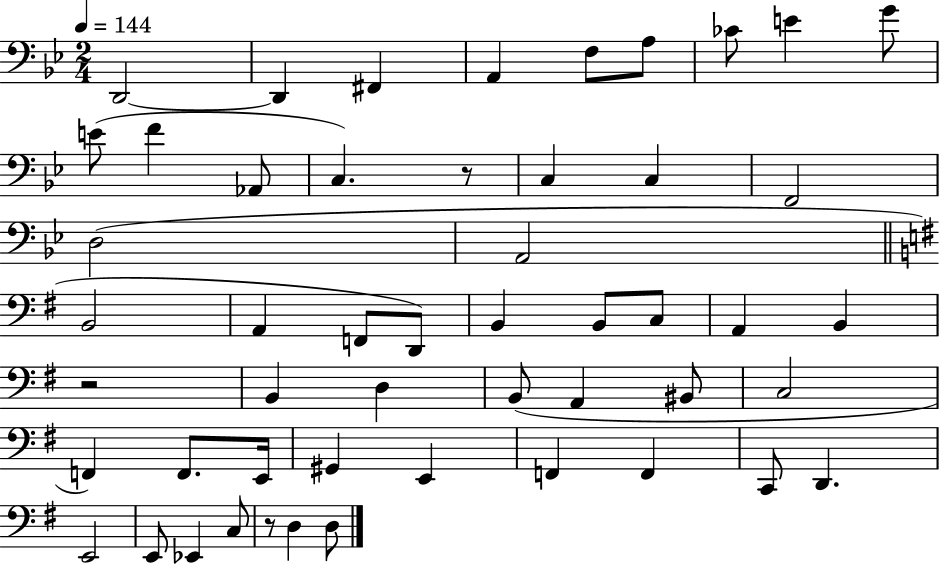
{
  \clef bass
  \numericTimeSignature
  \time 2/4
  \key bes \major
  \tempo 4 = 144
  d,2~ | d,4 fis,4 | a,4 f8 a8 | ces'8 e'4 g'8 | \break e'8( f'4 aes,8 | c4.) r8 | c4 c4 | f,2 | \break d2( | a,2 | \bar "||" \break \key g \major b,2 | a,4 f,8 d,8) | b,4 b,8 c8 | a,4 b,4 | \break r2 | b,4 d4 | b,8( a,4 bis,8 | c2 | \break f,4) f,8. e,16 | gis,4 e,4 | f,4 f,4 | c,8 d,4. | \break e,2 | e,8 ees,4 c8 | r8 d4 d8 | \bar "|."
}